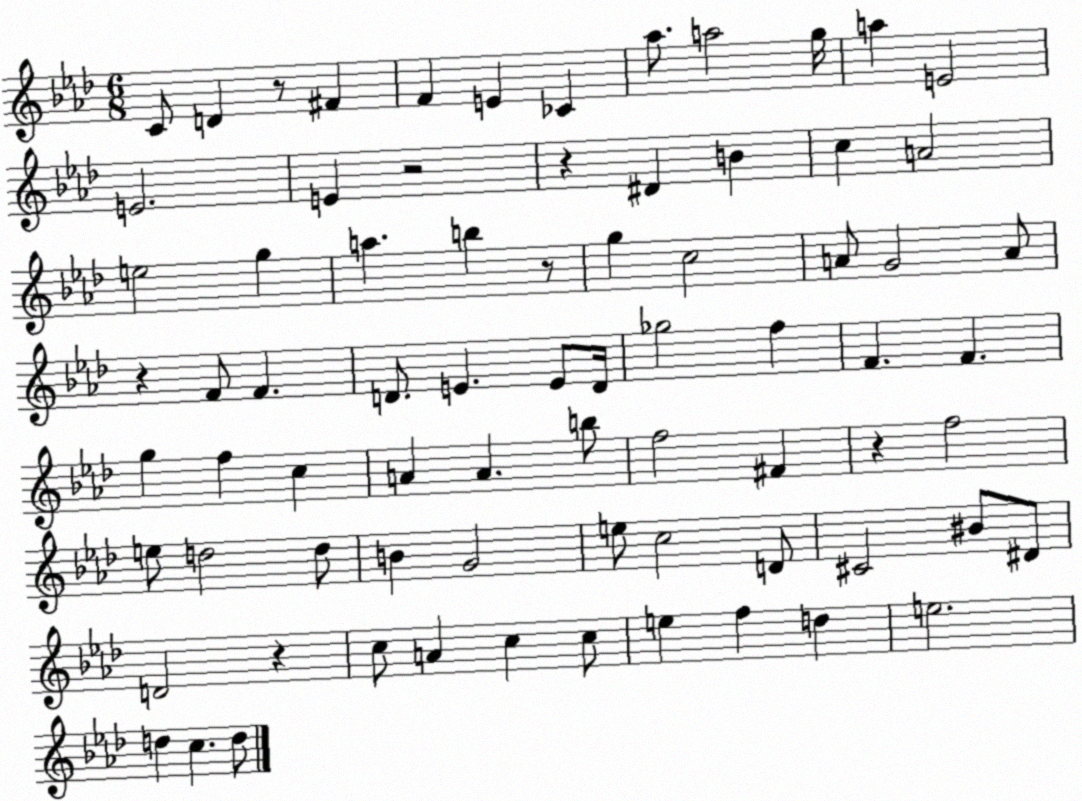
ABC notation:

X:1
T:
M:6/8
L:1/8
K:Ab
C =D2 z ^F2 | F2 =E2 _C2 | a3/2 =a4 g/2 | =a2 =E4 |
=E6 | =E2 z4 | z2 ^D2 =B2 | c2 =A4 |
=e4 g2 | =a3 =b2 z | g2 c4 | =A G4 =A |
z2 F F3 | =D3/2 =E3 =E =D/2 | _g4 f2 | F3 F3 |
g2 f2 c2 | =A2 =A3 =b | f4 ^F2 | z2 f4 |
=e =d4 =d | =B2 G4 | =e c4 =D | ^C4 ^B ^D |
=D4 z2 | c =A2 c2 c | =e2 f2 =d2 | =e6 |
=d2 c3 =d |]